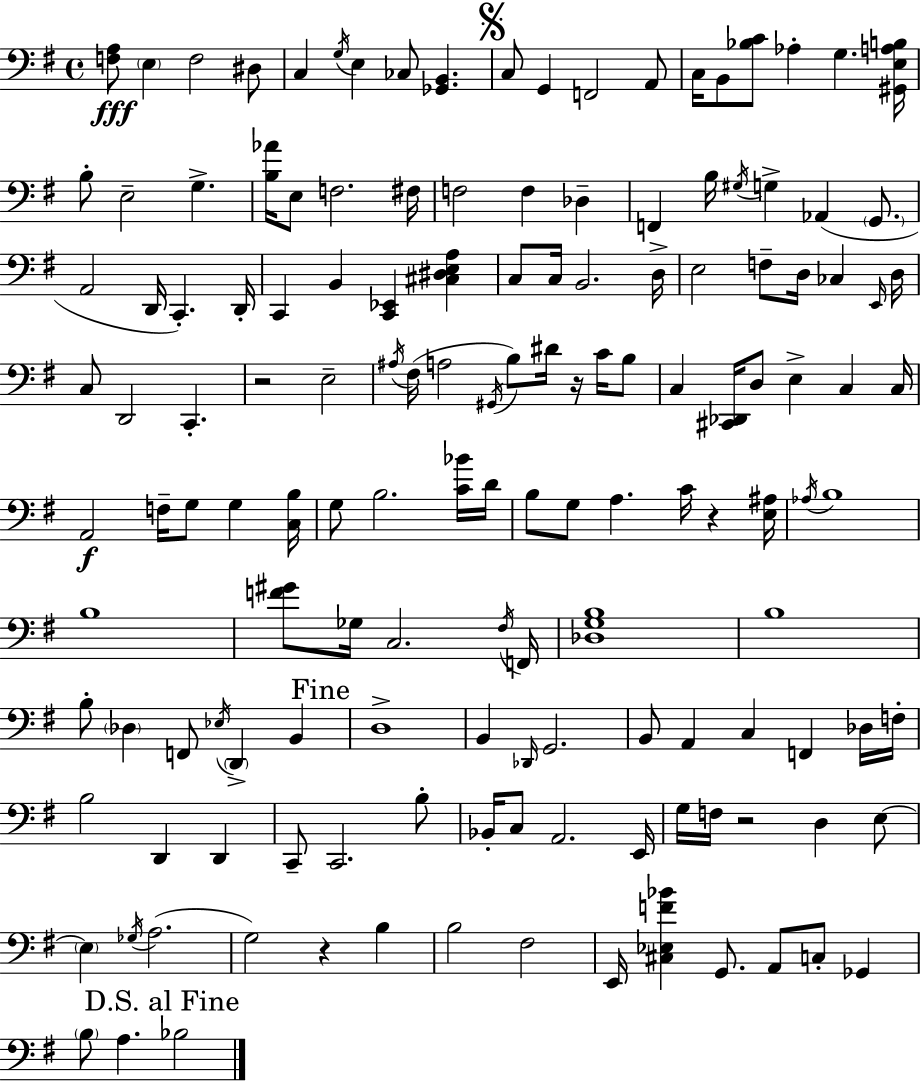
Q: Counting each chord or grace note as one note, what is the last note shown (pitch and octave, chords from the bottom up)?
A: Bb3